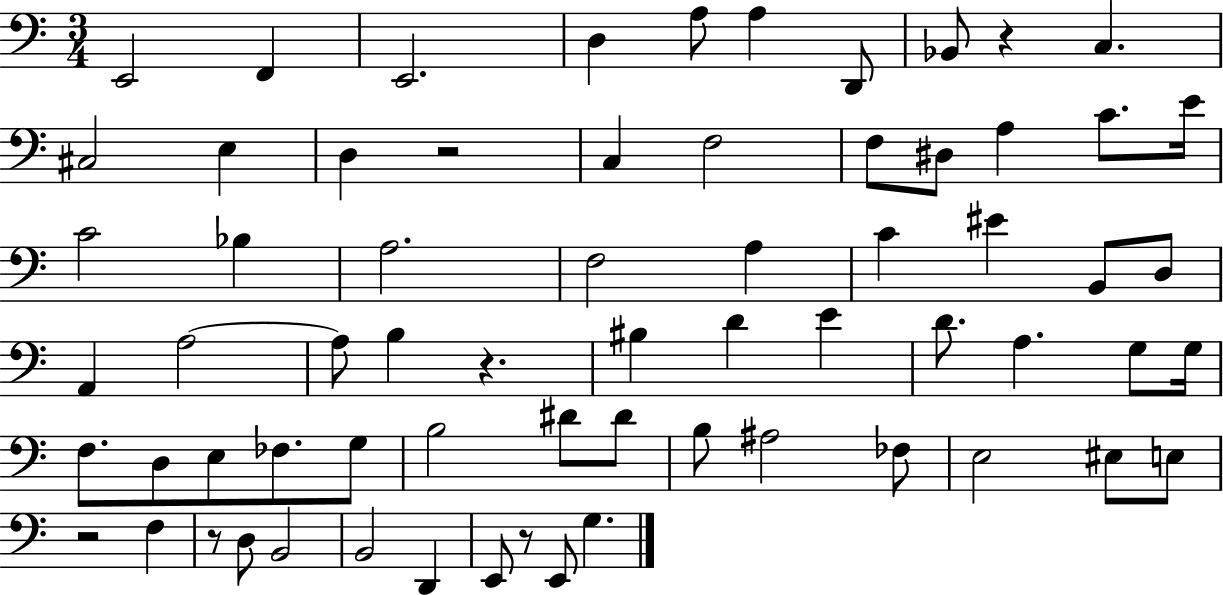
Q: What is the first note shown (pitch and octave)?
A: E2